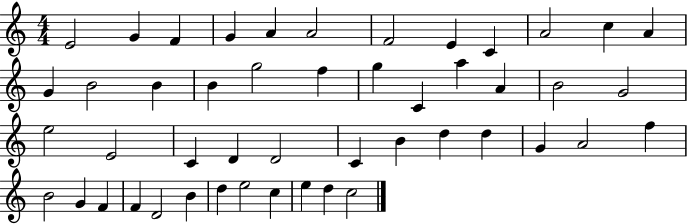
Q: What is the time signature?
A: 4/4